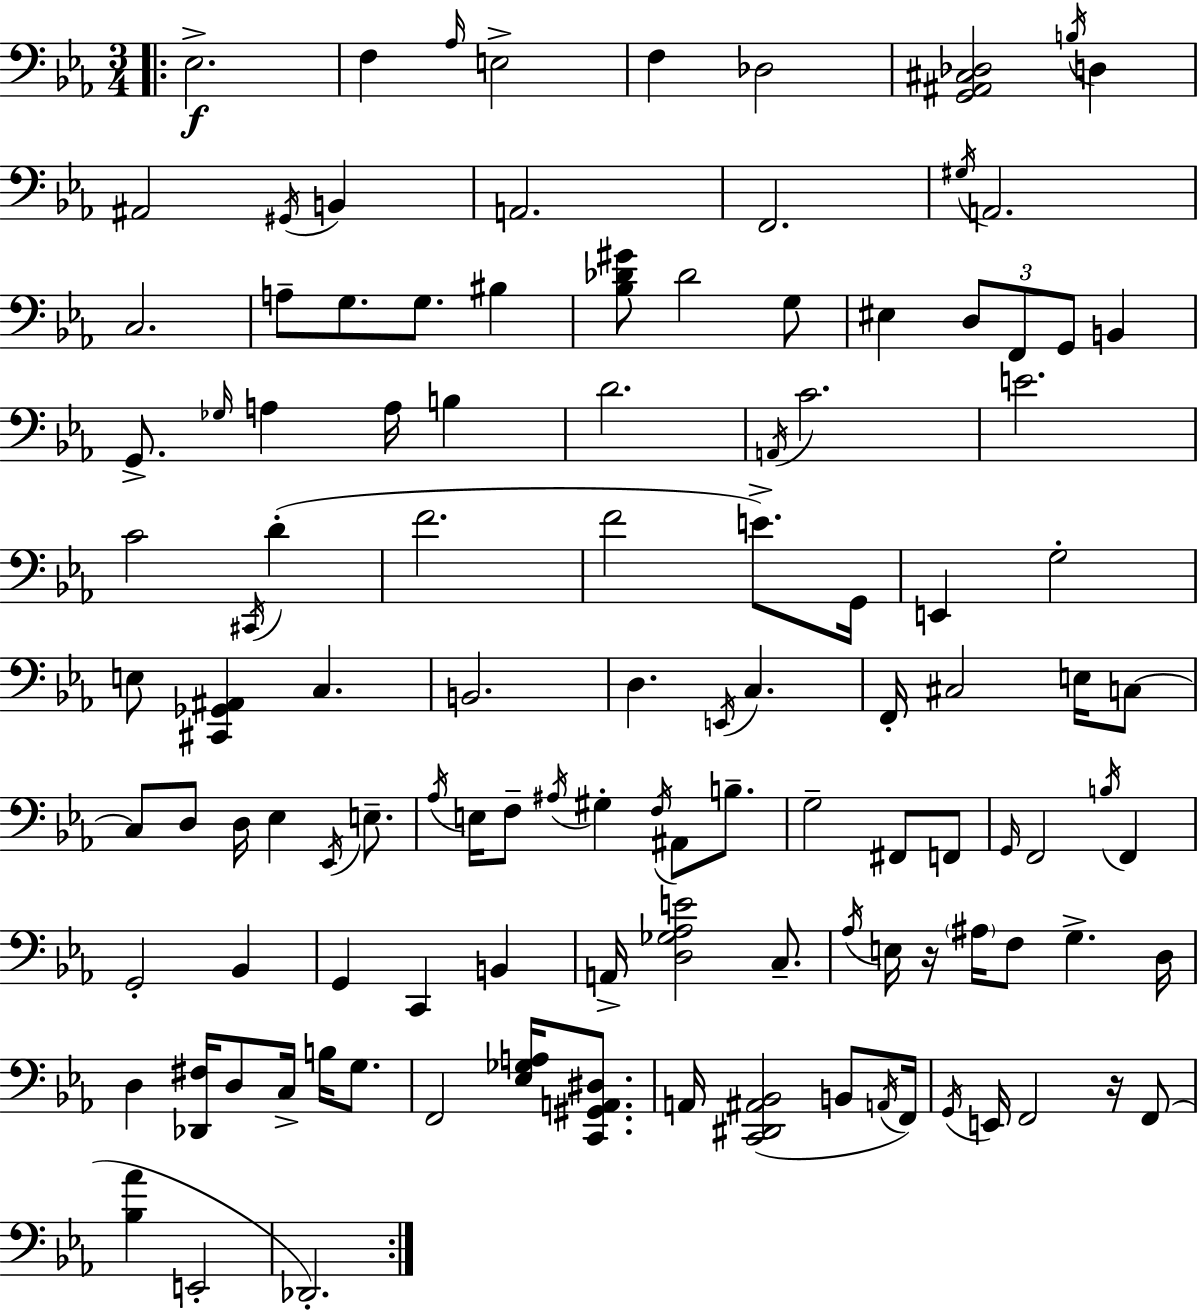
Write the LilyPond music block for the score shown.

{
  \clef bass
  \numericTimeSignature
  \time 3/4
  \key c \minor
  \repeat volta 2 { \bar ".|:" ees2.->\f | f4 \grace { aes16 } e2-> | f4 des2 | <g, ais, cis des>2 \acciaccatura { b16 } d4 | \break ais,2 \acciaccatura { gis,16 } b,4 | a,2. | f,2. | \acciaccatura { gis16 } a,2. | \break c2. | a8-- g8. g8. bis4 | <bes des' gis'>8 des'2 g8 | eis4 \tuplet 3/2 { d8 f,8 g,8 } b,4 | \break g,8.-> \grace { ges16 } a4 a16 b4 | d'2. | \acciaccatura { a,16 } c'2. | e'2. | \break c'2 \acciaccatura { cis,16 } d'4-.( | f'2. | f'2 e'8.->) g,16 | e,4 g2-. | \break e8 <cis, ges, ais,>4 c4. | b,2. | d4. \acciaccatura { e,16 } c4. | f,16-. cis2 e16 c8~ | \break c8 d8 d16 ees4 \acciaccatura { ees,16 } e8.-- | \acciaccatura { aes16 } e16 f8-- \acciaccatura { ais16 } gis4-. \acciaccatura { f16 } ais,8 b8.-- | g2-- fis,8 f,8 | \grace { g,16 } f,2 \acciaccatura { b16 } f,4 | \break g,2-. bes,4 | g,4 c,4 b,4 | a,16-> <d ges aes e'>2 c8.-- | \acciaccatura { aes16 } e16 r16 \parenthesize ais16 f8 g4.-> d16 | \break d4 <des, fis>16 d8 c16-> b16 g8. | f,2 <ees ges a>16 <c, gis, a, dis>8. | a,16 <c, dis, ais, bes,>2( b,8 \acciaccatura { a,16 }) f,16 | \acciaccatura { g,16 } e,16 f,2 r16 f,8( | \break <bes aes'>4 e,2-. | des,2.-.) | }
}